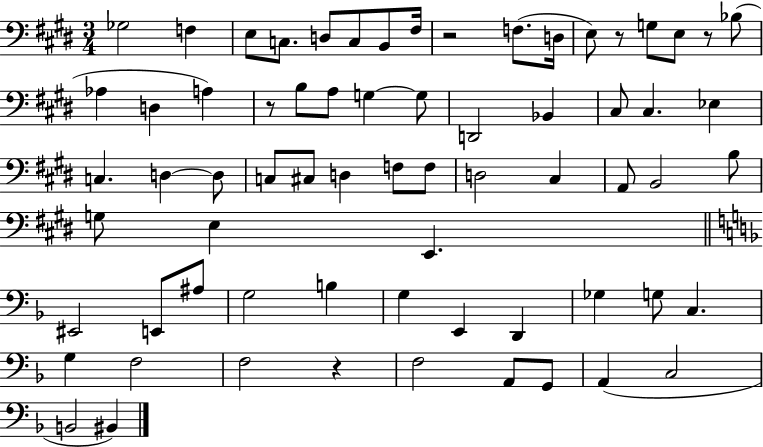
{
  \clef bass
  \numericTimeSignature
  \time 3/4
  \key e \major
  ges2 f4 | e8 c8. d8 c8 b,8 fis16 | r2 f8.( d16 | e8) r8 g8 e8 r8 bes8( | \break aes4 d4 a4) | r8 b8 a8 g4~ g8 | d,2 bes,4 | cis8 cis4. ees4 | \break c4. d4~ d8 | c8 cis8 d4 f8 f8 | d2 cis4 | a,8 b,2 b8 | \break g8 e4 e,4. | \bar "||" \break \key f \major eis,2 e,8 ais8 | g2 b4 | g4 e,4 d,4 | ges4 g8 c4. | \break g4 f2 | f2 r4 | f2 a,8 g,8 | a,4( c2 | \break b,2 bis,4) | \bar "|."
}